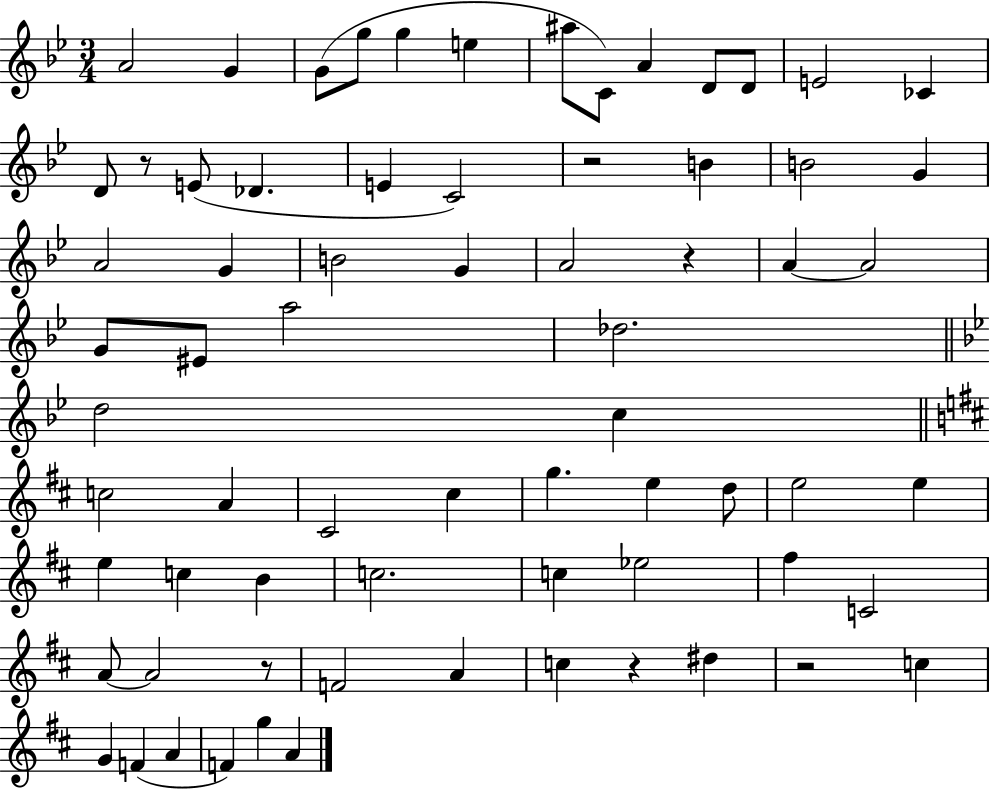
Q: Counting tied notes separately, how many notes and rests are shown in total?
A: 70